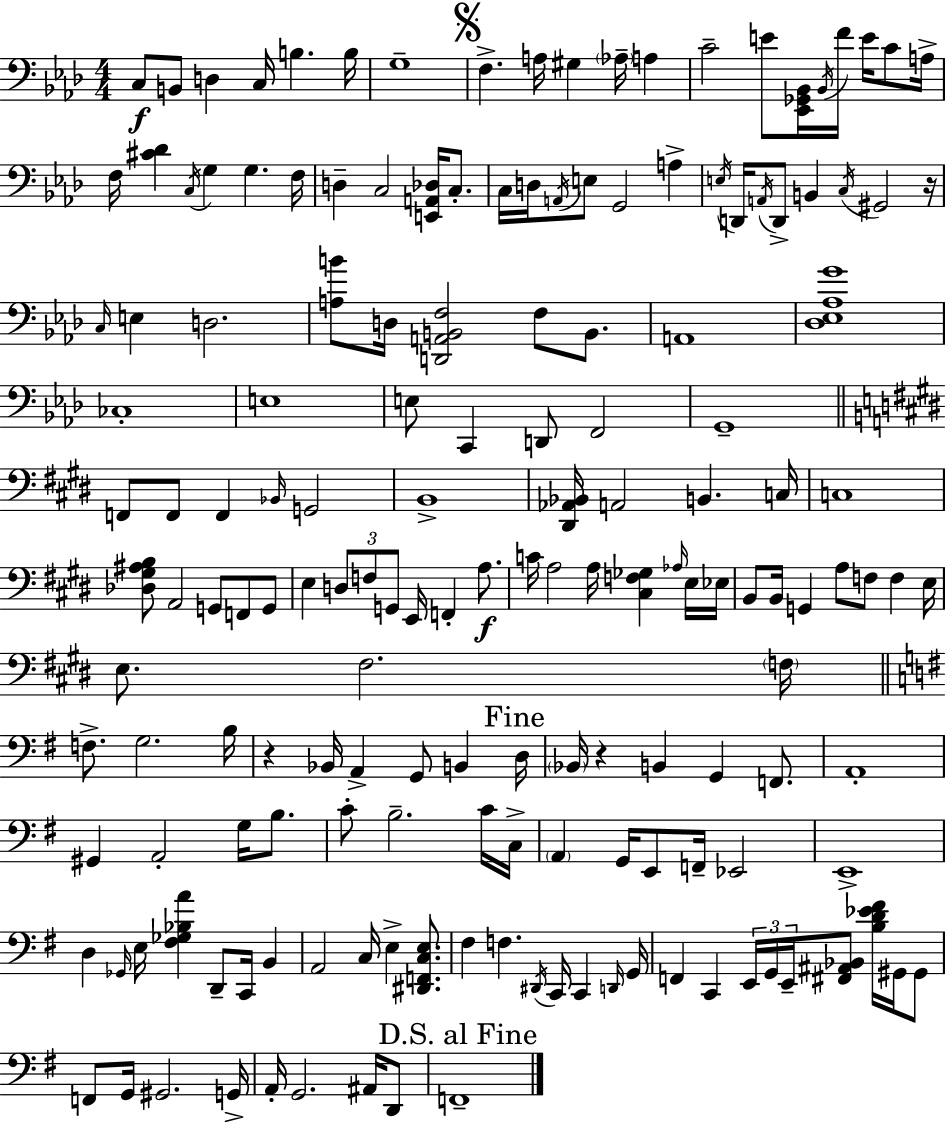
{
  \clef bass
  \numericTimeSignature
  \time 4/4
  \key f \minor
  c8\f b,8 d4 c16 b4. b16 | g1-- | \mark \markup { \musicglyph "scripts.segno" } f4.-> a16 gis4 \parenthesize aes16-- a4 | c'2-- e'8 <ees, ges, bes,>16 \acciaccatura { bes,16 } f'16 e'16 c'8 a16-> | \break f16 <cis' des'>4 \acciaccatura { c16 } g4 g4. f16 | d4-- c2 <e, a, des>16 c8.-. | c16 d16 \acciaccatura { a,16 } e8 g,2 a4-> | \acciaccatura { e16 } d,16 \acciaccatura { a,16 } d,8-> b,4 \acciaccatura { c16 } gis,2 r16 | \break \grace { c16 } e4 d2. | <a b'>8 d16 <d, a, b, f>2 f8 b,8. | a,1 | <des ees aes g'>1 | \break ces1-. | e1 | e8 c,4 d,8 f,2 | g,1-- | \break \bar "||" \break \key e \major f,8 f,8 f,4 \grace { bes,16 } g,2 | b,1-> | <dis, aes, bes,>16 a,2 b,4. c16 | c1 | \break <des gis ais b>8 a,2 g,8 f,8 g,8 | e4 \tuplet 3/2 { d8 f8 g,8 } e,16 f,4-. a8.\f | c'16 a2 a16 <cis f ges>4 \grace { aes16 } e16 ees16 | b,8 b,16 g,4 a8 f8 f4 e16 | \break e8. fis2. \parenthesize f16 | \bar "||" \break \key g \major f8.-> g2. b16 | r4 bes,16 a,4-> g,8 b,4 d16 | \once \override Score.RehearsalMark.break-visibility = #begin-of-line-invisible \once \override Score.RehearsalMark.self-alignment-X = #RIGHT \mark "Fine" \parenthesize bes,16 r4 b,4 g,4 f,8. | a,1-. | \break gis,4 a,2-. g16 b8. | c'8-. b2.-- c'16 c16-> | \parenthesize a,4 g,16 e,8 f,16-- ees,2 | e,1-> | \break d4 \grace { ges,16 } e16 <fis ges bes a'>4 d,8-- c,16 b,4 | a,2 c16 e4-> <dis, f, c e>8. | fis4 f4. \acciaccatura { dis,16 } c,16 c,4 \grace { d,16 } g,16 | f,4 c,4 \tuplet 3/2 { e,16 g,16 e,16-- } <fis, ais, bes,>8 <b d' ees' fis'>16 gis,16 gis,8 | \break f,8 g,16 gis,2. g,16-> | a,16-. g,2. ais,16 d,8 | f,1-- | \once \override Score.RehearsalMark.break-visibility = #begin-of-line-invisible \once \override Score.RehearsalMark.self-alignment-X = #RIGHT \mark "D.S. al Fine" \bar "|."
}